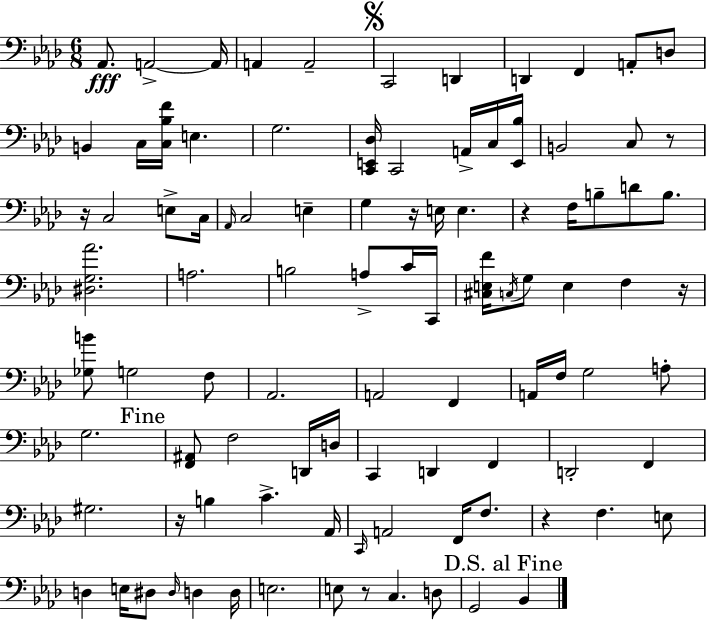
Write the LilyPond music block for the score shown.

{
  \clef bass
  \numericTimeSignature
  \time 6/8
  \key aes \major
  aes,8.\fff a,2->~ a,16 | a,4 a,2-- | \mark \markup { \musicglyph "scripts.segno" } c,2 d,4 | d,4 f,4 a,8-. d8 | \break b,4 c16 <c bes f'>16 e4. | g2. | <c, e, des>16 c,2 a,16-> c16 <e, bes>16 | b,2 c8 r8 | \break r16 c2 e8-> c16 | \grace { aes,16 } c2 e4-- | g4 r16 e16 e4. | r4 f16 b8-- d'8 b8. | \break <dis g aes'>2. | a2. | b2 a8-> c'16 c,16 | <cis e f'>16 \acciaccatura { c16 } g8 e4 f4 r16 | \break <ges b'>8 g2 f8 | aes,2. | a,2 f,4 | a,16 f16 g2 a8-. | \break g2. | \once \override Score.RehearsalMark.break-visibility = #begin-of-line-invisible \once \override Score.RehearsalMark.self-alignment-X = #RIGHT \mark "Fine" <f, ais,>8 f2 d,16 d16 | c,4 d,4 f,4 | d,2-. f,4 | \break gis2. | r16 b4 c'4.-> aes,16 | \grace { c,16 } a,2 f,16 f8. | r4 f4. e8 | \break d4 e16 dis8 \grace { dis16 } d4 d16 | e2. | e8 r8 c4. d8 | g,2 bes,4 | \break \once \override Score.RehearsalMark.break-visibility = #begin-of-line-invisible \once \override Score.RehearsalMark.self-alignment-X = #RIGHT \mark "D.S. al Fine" \bar "|."
}